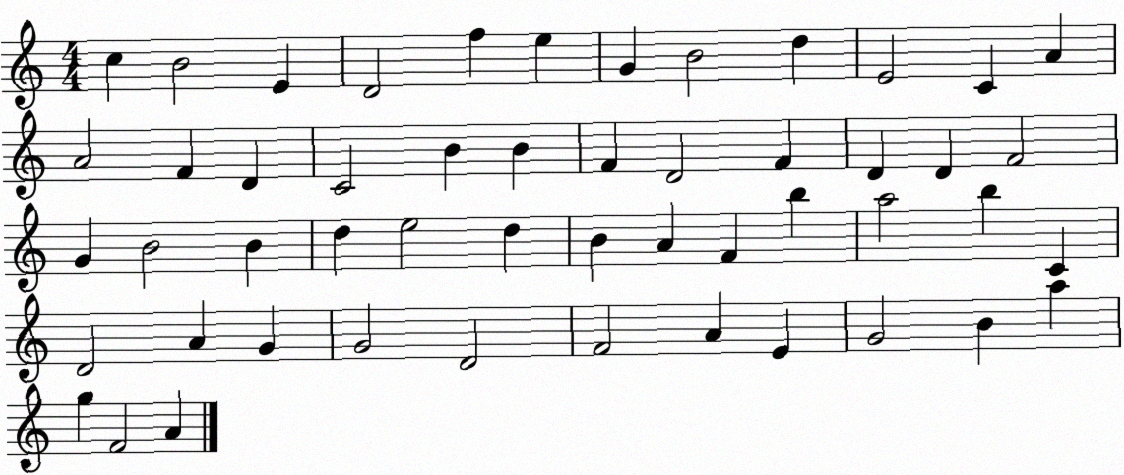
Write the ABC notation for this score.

X:1
T:
M:4/4
L:1/8
K:C
c2 B4 E2 | D4 f2 e2 | G2 B4 d2 | E4 C2 A2 |
A4 F2 D2 | C4 B2 B2 | F2 D4 F2 | D2 D2 F4 |
G2 B4 B2 | d2 e4 d2 | B2 A2 F2 b2 | a4 b2 C2 |
D4 A2 G2 | G4 D4 | F4 A2 E2 | G4 B2 a2 |
g2 F4 A2 |]